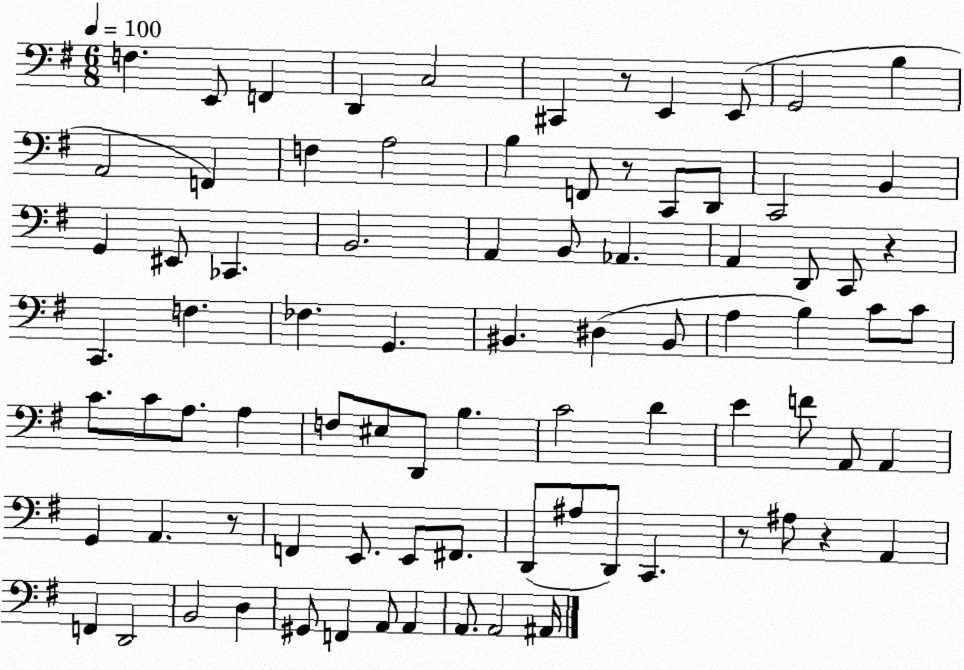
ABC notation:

X:1
T:
M:6/8
L:1/8
Q:1/4=100
K:G clef=bass
=F,3 E,, =F,,2 | D,,2 C,4 | ^C,,2 z E,,2 (E,, | G,,4 B,2 |
A,,4 =F,,2) | =F,2 A,4 | B,2 =F,, z C,, D,, | C,,4 B,,2 |
G,,2 ^E,, _C,,3 | B,,6 | A,,2 B,, _A,,3 | A,,2 D,, C,, z2 |
C,,3 =F,3 | _F,3 G,,3 | ^B,,3 (^D,2 ^B,, | A,2 B,2) C C |
C3/2 C A,3/2 A,2 | =F, ^E, D,, B,3 | C4 D2 | E2 =F A,, A,,2 |
G,,2 A,,3 z | =F,,2 E,,3/2 E,, ^F,,3/2 | (D,, ^A, D,,) C,,3 | z ^A, z2 =A,,2 |
=F,,2 D,,4 | B,,4 D,2 | ^G,, =F,,2 A,, A,,2 | A,,3/2 A,,4 ^A,,/2 |]